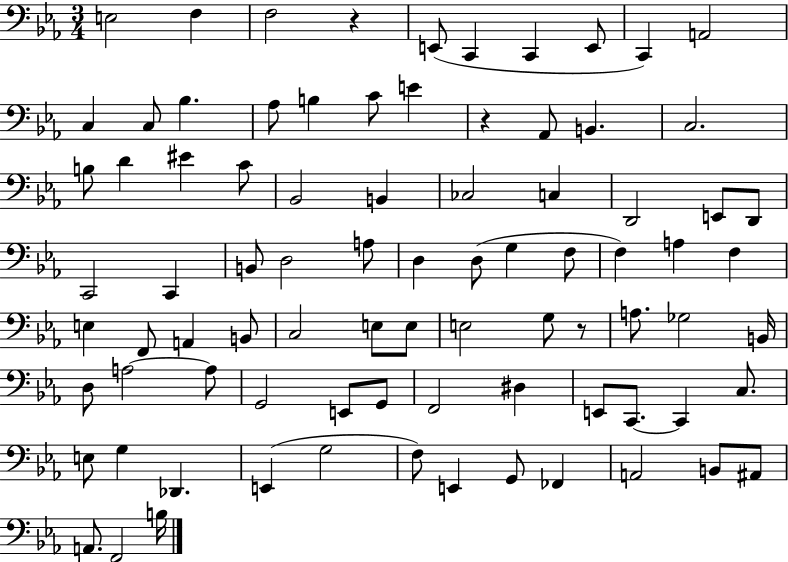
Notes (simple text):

E3/h F3/q F3/h R/q E2/e C2/q C2/q E2/e C2/q A2/h C3/q C3/e Bb3/q. Ab3/e B3/q C4/e E4/q R/q Ab2/e B2/q. C3/h. B3/e D4/q E#4/q C4/e Bb2/h B2/q Cb3/h C3/q D2/h E2/e D2/e C2/h C2/q B2/e D3/h A3/e D3/q D3/e G3/q F3/e F3/q A3/q F3/q E3/q F2/e A2/q B2/e C3/h E3/e E3/e E3/h G3/e R/e A3/e. Gb3/h B2/s D3/e A3/h A3/e G2/h E2/e G2/e F2/h D#3/q E2/e C2/e. C2/q C3/e. E3/e G3/q Db2/q. E2/q G3/h F3/e E2/q G2/e Fb2/q A2/h B2/e A#2/e A2/e. F2/h B3/s